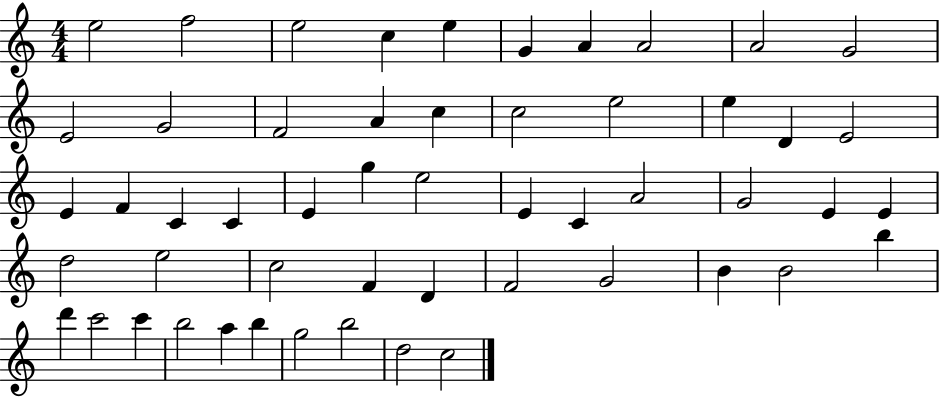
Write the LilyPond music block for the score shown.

{
  \clef treble
  \numericTimeSignature
  \time 4/4
  \key c \major
  e''2 f''2 | e''2 c''4 e''4 | g'4 a'4 a'2 | a'2 g'2 | \break e'2 g'2 | f'2 a'4 c''4 | c''2 e''2 | e''4 d'4 e'2 | \break e'4 f'4 c'4 c'4 | e'4 g''4 e''2 | e'4 c'4 a'2 | g'2 e'4 e'4 | \break d''2 e''2 | c''2 f'4 d'4 | f'2 g'2 | b'4 b'2 b''4 | \break d'''4 c'''2 c'''4 | b''2 a''4 b''4 | g''2 b''2 | d''2 c''2 | \break \bar "|."
}